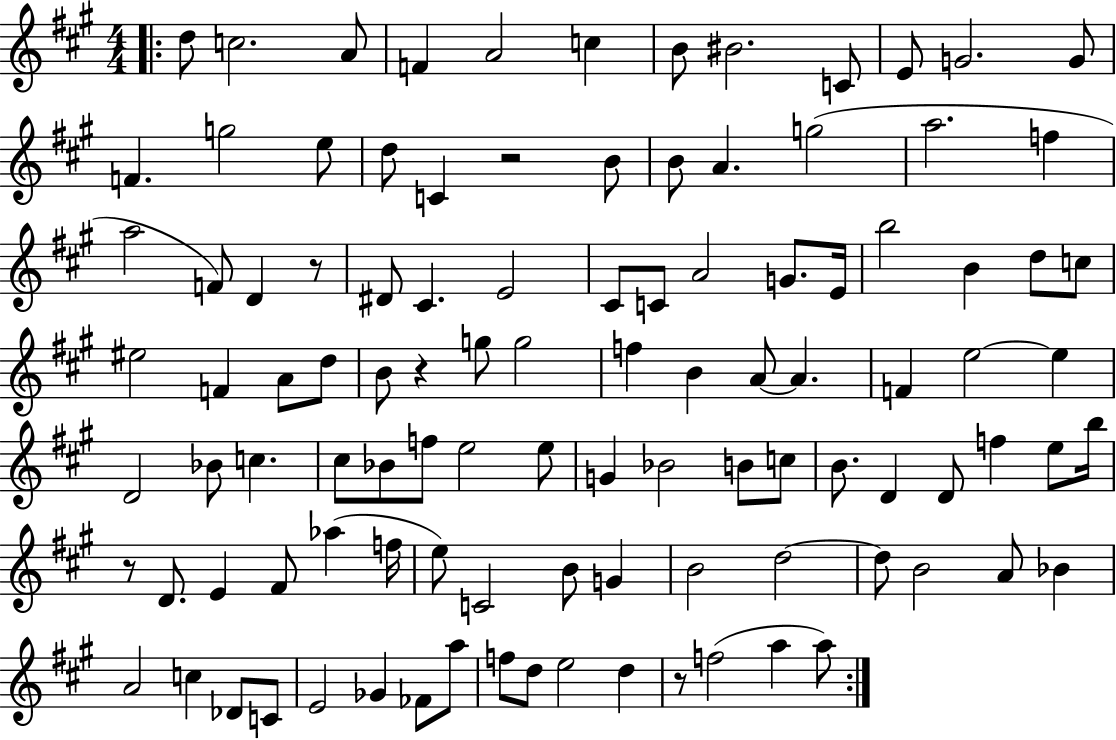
{
  \clef treble
  \numericTimeSignature
  \time 4/4
  \key a \major
  \repeat volta 2 { \bar ".|:" d''8 c''2. a'8 | f'4 a'2 c''4 | b'8 bis'2. c'8 | e'8 g'2. g'8 | \break f'4. g''2 e''8 | d''8 c'4 r2 b'8 | b'8 a'4. g''2( | a''2. f''4 | \break a''2 f'8) d'4 r8 | dis'8 cis'4. e'2 | cis'8 c'8 a'2 g'8. e'16 | b''2 b'4 d''8 c''8 | \break eis''2 f'4 a'8 d''8 | b'8 r4 g''8 g''2 | f''4 b'4 a'8~ a'4. | f'4 e''2~ e''4 | \break d'2 bes'8 c''4. | cis''8 bes'8 f''8 e''2 e''8 | g'4 bes'2 b'8 c''8 | b'8. d'4 d'8 f''4 e''8 b''16 | \break r8 d'8. e'4 fis'8 aes''4( f''16 | e''8) c'2 b'8 g'4 | b'2 d''2~ | d''8 b'2 a'8 bes'4 | \break a'2 c''4 des'8 c'8 | e'2 ges'4 fes'8 a''8 | f''8 d''8 e''2 d''4 | r8 f''2( a''4 a''8) | \break }
}